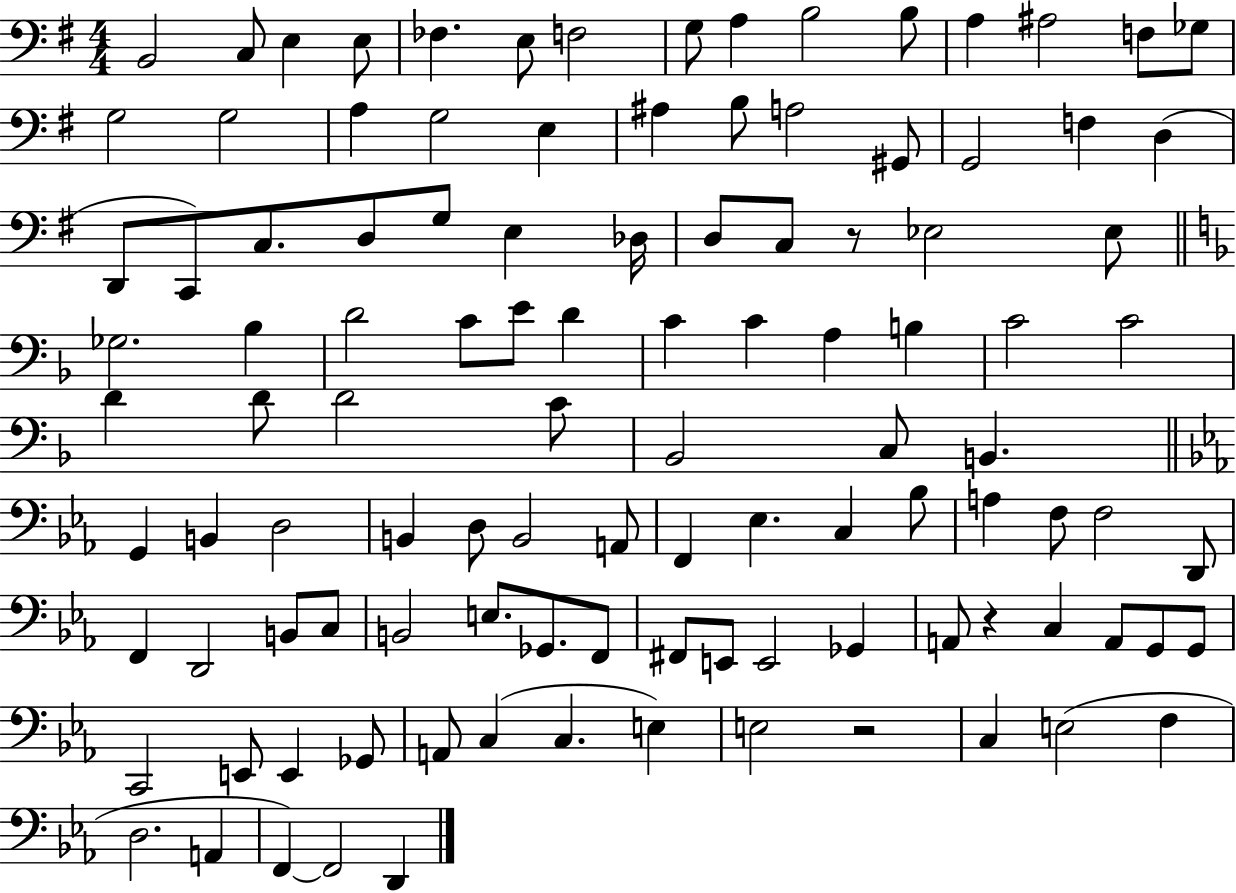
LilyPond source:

{
  \clef bass
  \numericTimeSignature
  \time 4/4
  \key g \major
  b,2 c8 e4 e8 | fes4. e8 f2 | g8 a4 b2 b8 | a4 ais2 f8 ges8 | \break g2 g2 | a4 g2 e4 | ais4 b8 a2 gis,8 | g,2 f4 d4( | \break d,8 c,8) c8. d8 g8 e4 des16 | d8 c8 r8 ees2 ees8 | \bar "||" \break \key f \major ges2. bes4 | d'2 c'8 e'8 d'4 | c'4 c'4 a4 b4 | c'2 c'2 | \break d'4 d'8 d'2 c'8 | bes,2 c8 b,4. | \bar "||" \break \key ees \major g,4 b,4 d2 | b,4 d8 b,2 a,8 | f,4 ees4. c4 bes8 | a4 f8 f2 d,8 | \break f,4 d,2 b,8 c8 | b,2 e8. ges,8. f,8 | fis,8 e,8 e,2 ges,4 | a,8 r4 c4 a,8 g,8 g,8 | \break c,2 e,8 e,4 ges,8 | a,8 c4( c4. e4) | e2 r2 | c4 e2( f4 | \break d2. a,4 | f,4~) f,2 d,4 | \bar "|."
}